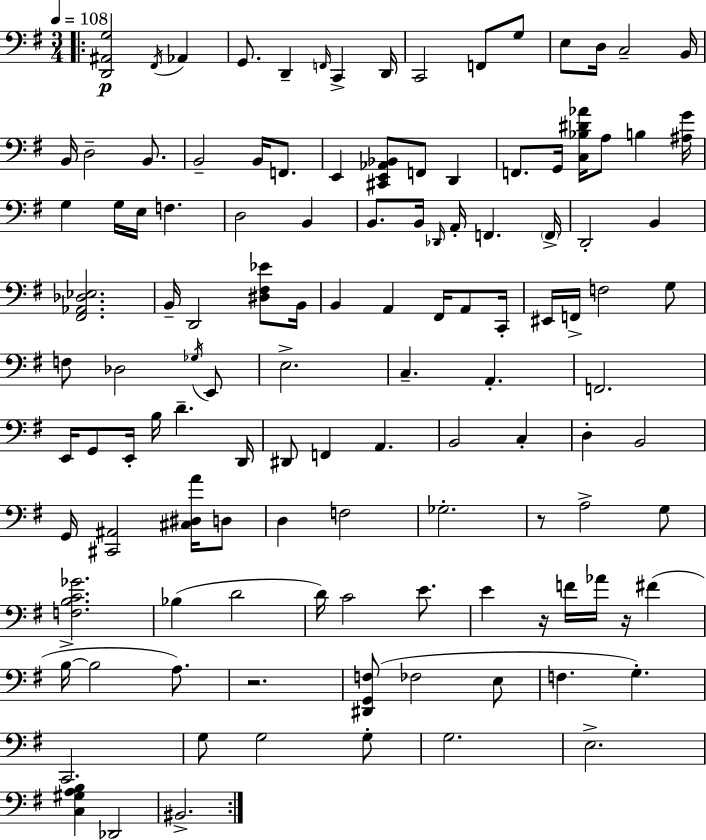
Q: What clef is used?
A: bass